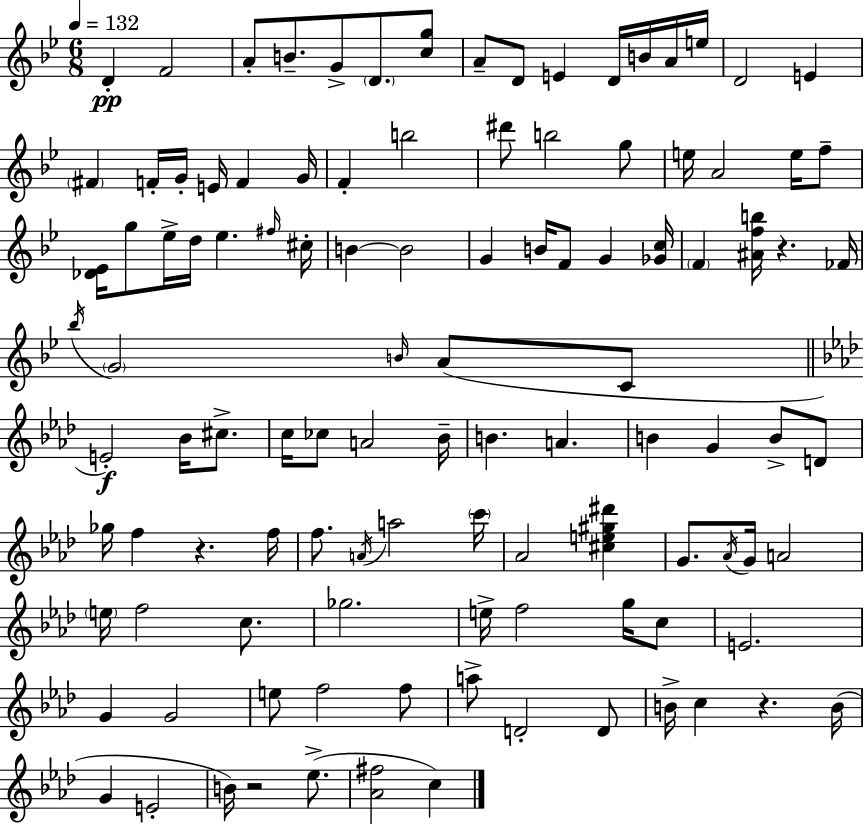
X:1
T:
M:6/8
L:1/8
Q:1/4=132
K:Gm
!pp!.D2 F4 | .A !tenuto!=B3/2 !accent!G D3/2 [cg] | !tenuto!A D =E2 D/2 =B/2 A/2 =e/2 | D4 =E2 |
^F2 .=F/2 .G/2 =E/2 =F2 G/2 | .F2 =b4 | ^d' =b4 g | =e/2 A4 =e/2 !tenuto!f |
[_DE]/2 g !accent!e/2 =d/2 e3 {^f/2} .^c/2 | =B2- =B4 | G2 =B/2 F G2 [_Gc]/2 | F2 [^Af=b]/2 z3 _F/2 |
{/b/2} G4 {=B/2} (A C ||
K:Fm
!f!.=E4) B/2 !accent!^c3/2 | c/2 _c =A4 !tenuto!B/2 | =B3 =A3 | =B2 G2 !accent!=B =D |
_g/2 f2 z3 f/2 | f3/2 {/=A/2} =a4 c'/2 | A4 [^c=e^g^d']2 | G3/2 {/A/2} G/2 =A4 |
=e/2 f4 c3/2 | _g6 | !accent!=e/2 f4 g/2 c | =E6 |
G2 G4 | =e f4 f | !accent!=a .=D4 =D | !accent!=B/2 c2 z3 (=B/2 |
G2 .=E4 | =B/2) z4 (!accent!e3/2 | [A^f]4 c2) |]